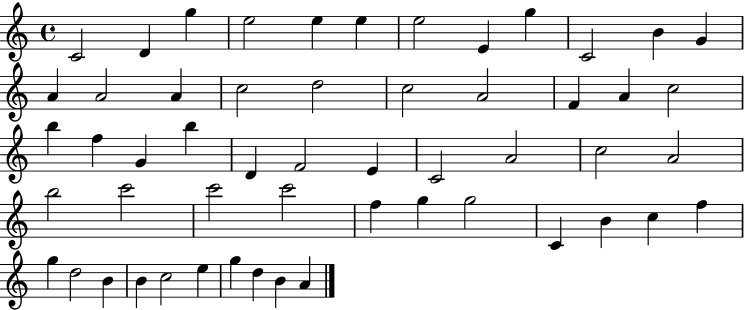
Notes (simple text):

C4/h D4/q G5/q E5/h E5/q E5/q E5/h E4/q G5/q C4/h B4/q G4/q A4/q A4/h A4/q C5/h D5/h C5/h A4/h F4/q A4/q C5/h B5/q F5/q G4/q B5/q D4/q F4/h E4/q C4/h A4/h C5/h A4/h B5/h C6/h C6/h C6/h F5/q G5/q G5/h C4/q B4/q C5/q F5/q G5/q D5/h B4/q B4/q C5/h E5/q G5/q D5/q B4/q A4/q